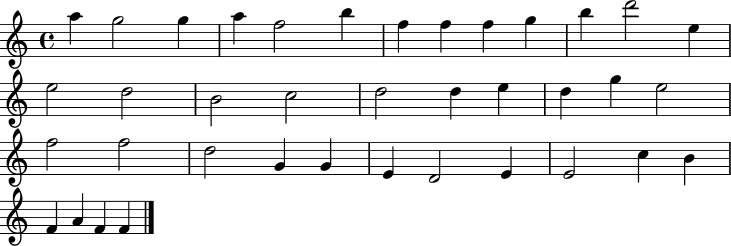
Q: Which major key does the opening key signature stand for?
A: C major